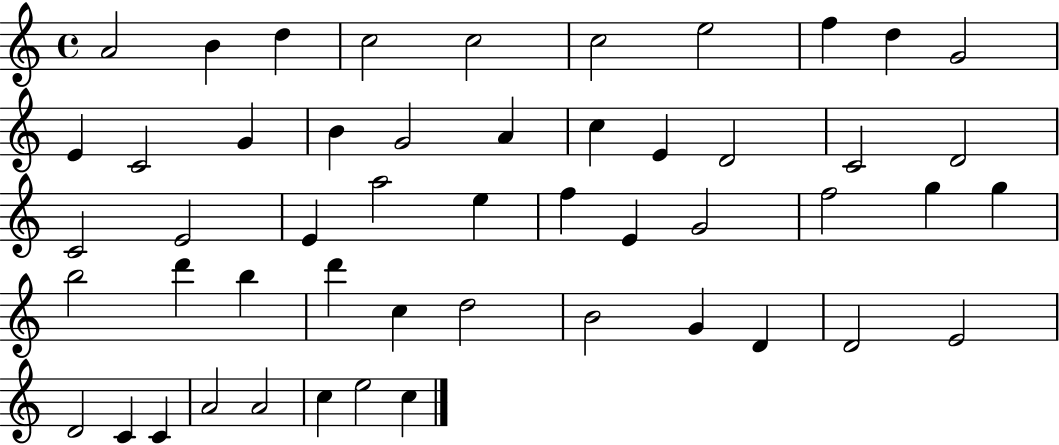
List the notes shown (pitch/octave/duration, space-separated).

A4/h B4/q D5/q C5/h C5/h C5/h E5/h F5/q D5/q G4/h E4/q C4/h G4/q B4/q G4/h A4/q C5/q E4/q D4/h C4/h D4/h C4/h E4/h E4/q A5/h E5/q F5/q E4/q G4/h F5/h G5/q G5/q B5/h D6/q B5/q D6/q C5/q D5/h B4/h G4/q D4/q D4/h E4/h D4/h C4/q C4/q A4/h A4/h C5/q E5/h C5/q